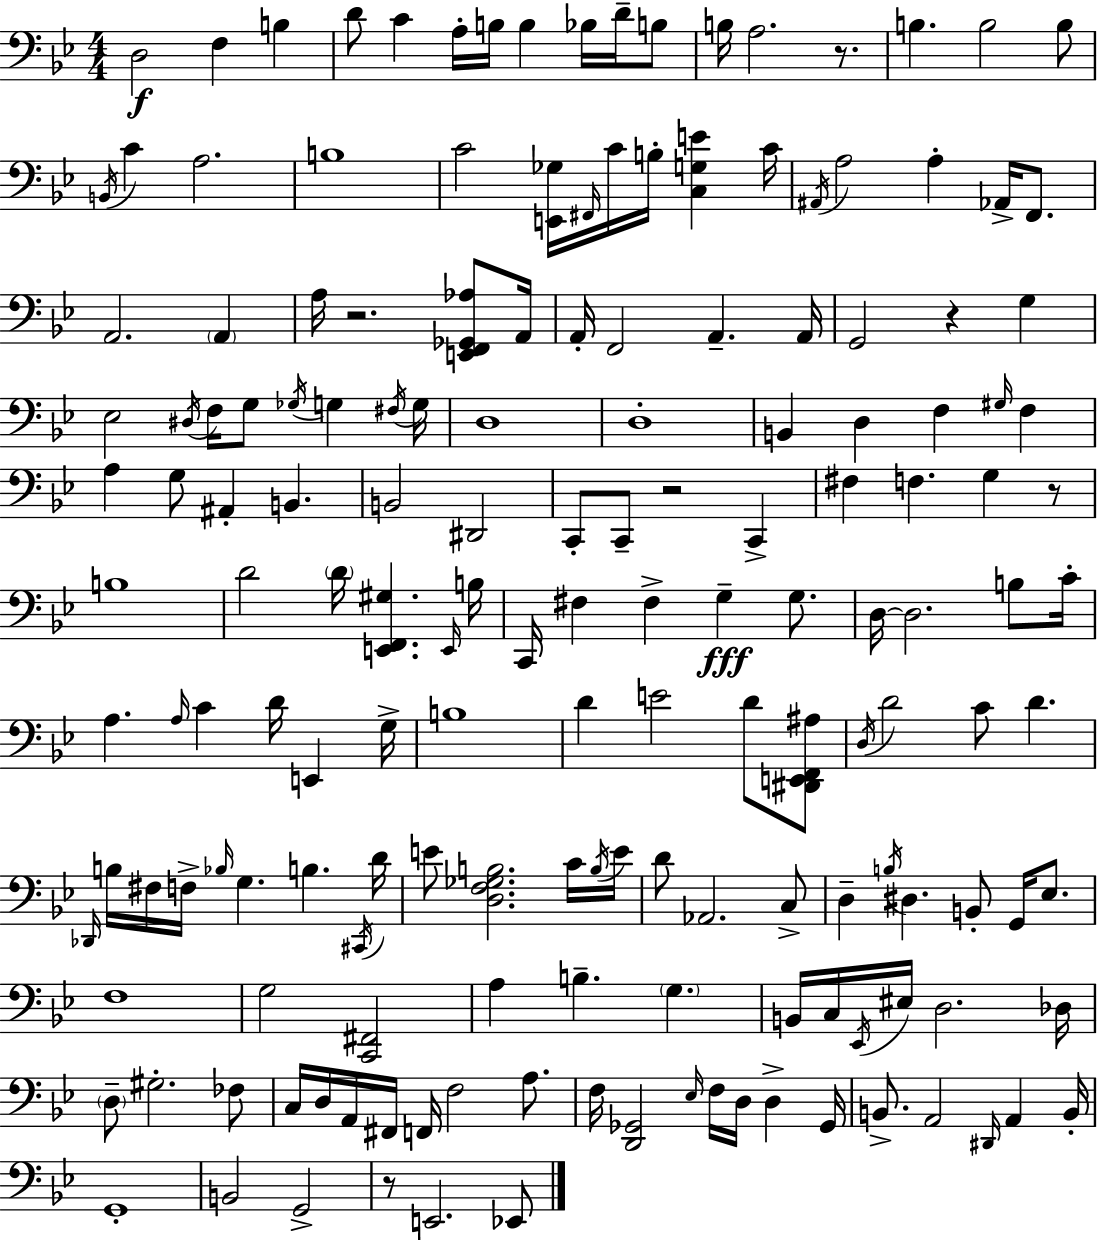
D3/h F3/q B3/q D4/e C4/q A3/s B3/s B3/q Bb3/s D4/s B3/e B3/s A3/h. R/e. B3/q. B3/h B3/e {B2/s} C4/q A3/h. B3/w C4/h [E2,Gb3]/s {F#2/s} C4/s B3/s [C3,G3,E4]/q C4/s {A#2/s} A3/h A3/q Ab2/s F2/e. A2/h. A2/q A3/s R/h. [E2,F2,Gb2,Ab3]/e A2/s A2/s F2/h A2/q. A2/s G2/h R/q G3/q Eb3/h {D#3/s} F3/s G3/e {Gb3/s} G3/q {F#3/s} G3/s D3/w D3/w B2/q D3/q F3/q {G#3/s} F3/q A3/q G3/e A#2/q B2/q. B2/h D#2/h C2/e C2/e R/h C2/q F#3/q F3/q. G3/q R/e B3/w D4/h D4/s [E2,F2,G#3]/q. {E2/s} B3/s C2/s F#3/q F#3/q G3/q G3/e. D3/s D3/h. B3/e C4/s A3/q. {A3/s} C4/q D4/s E2/q G3/s B3/w D4/q E4/h D4/e [D#2,E2,F2,A#3]/e {D3/s} D4/h C4/e D4/q. {Db2/s} B3/s F#3/s F3/s {Bb3/s} G3/q. B3/q. {C#2/s} D4/s E4/e [D3,F3,Gb3,B3]/h. C4/s {B3/s} E4/s D4/e Ab2/h. C3/e D3/q {B3/s} D#3/q. B2/e G2/s Eb3/e. F3/w G3/h [C2,F#2]/h A3/q B3/q. G3/q. B2/s C3/s {Eb2/s} E#3/s D3/h. Db3/s D3/e G#3/h. Fb3/e C3/s D3/s A2/s F#2/s F2/s F3/h A3/e. F3/s [D2,Gb2]/h {Eb3/s} F3/s D3/s D3/q Gb2/s B2/e. A2/h {D#2/s} A2/q B2/s G2/w B2/h G2/h R/e E2/h. Eb2/e